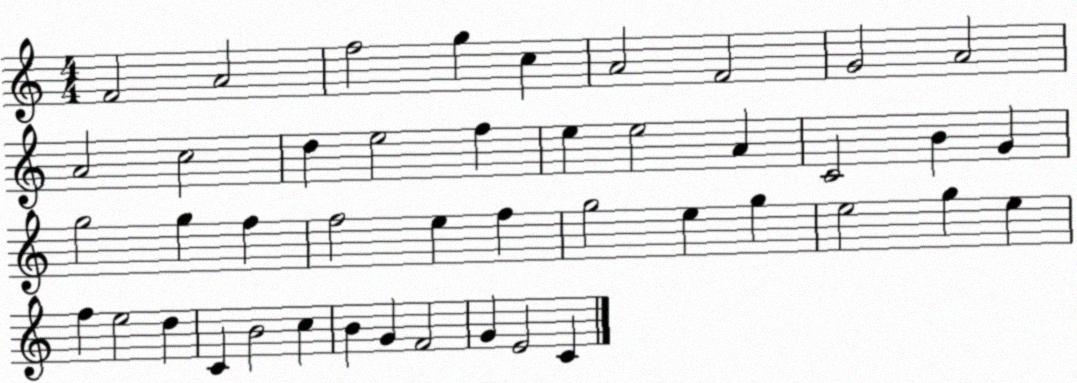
X:1
T:
M:4/4
L:1/8
K:C
F4 A4 | f4 g2 c2 | A4 F4 | G4 A4 |
A4 c4 | d2 e4 f2 | e2 e4 A2 | C4 B2 G2 |
g4 g2 f2 | f4 e2 f2 | g4 e2 g2 | e4 g2 e2 |
f2 e4 d2 | C2 B4 c2 | B2 G2 F4 | G2 E4 C2 |]